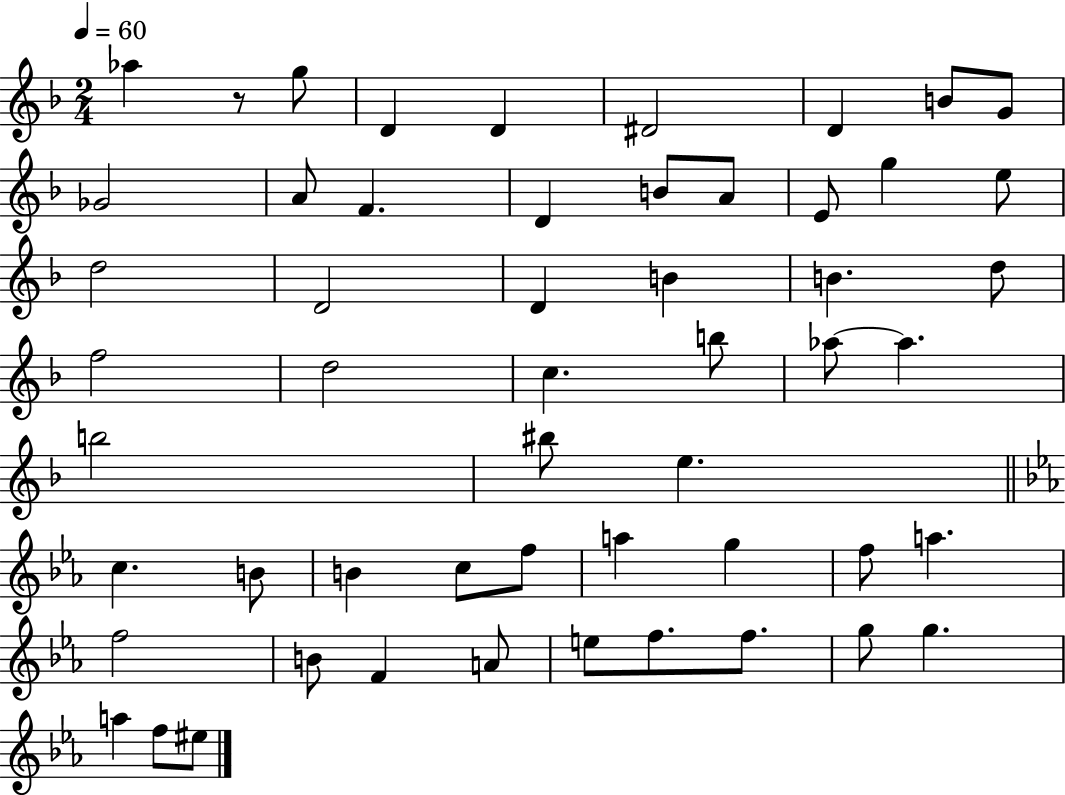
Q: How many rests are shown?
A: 1